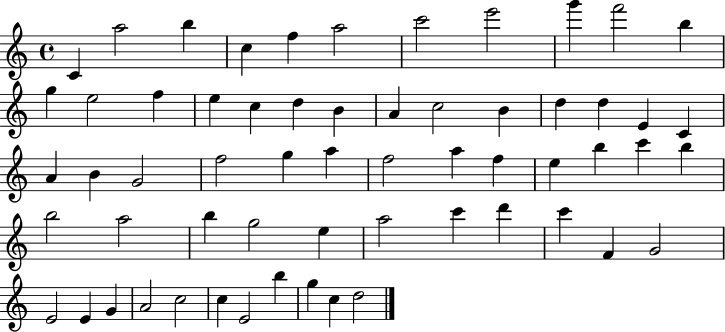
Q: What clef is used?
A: treble